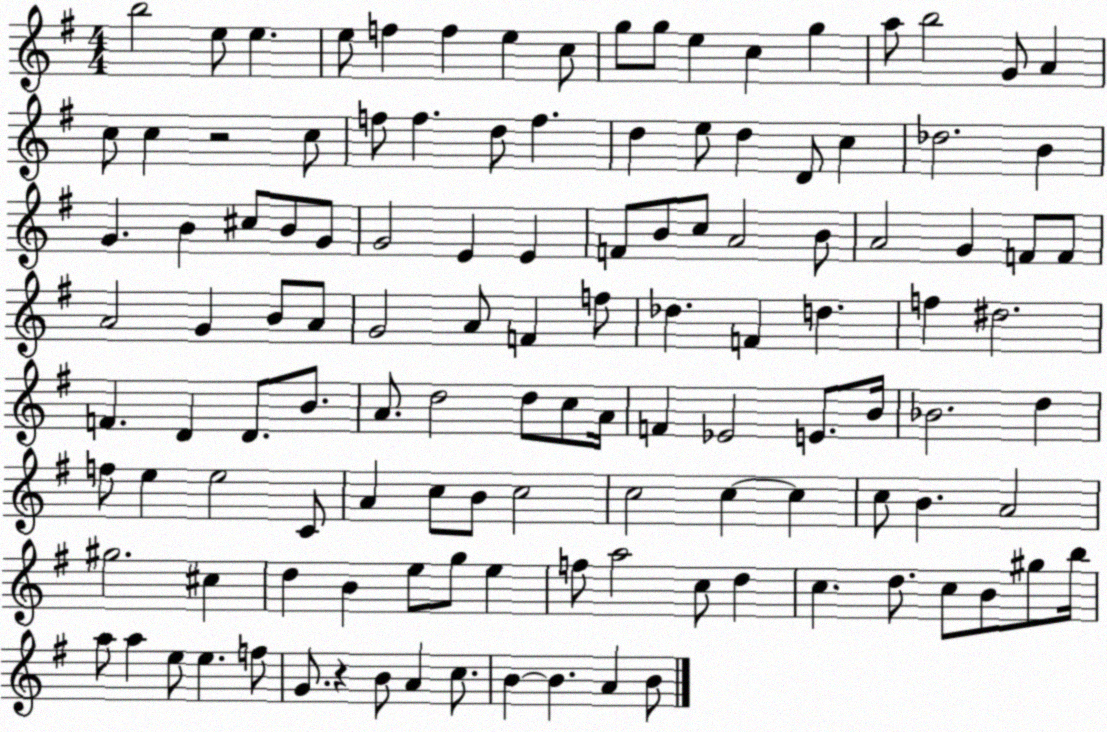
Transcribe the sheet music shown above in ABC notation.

X:1
T:
M:4/4
L:1/8
K:G
b4 e e3 | e =f2 =f2 e2 c | g g e2 c2 g2 | a b4 G A2 |
c c2 z4 c | =f =f3 d =f3 | d2 e d2 D c2 | _d6 B2 |
G3 B2 ^c B G | G4 E2 E2 | =F B c A4 B | A4 G2 =F =F |
A4 G2 B A | G4 A =F2 =f | _d3 =F2 =d3 | =f2 ^d6 |
=F3 D2 D3/2 B3/2 | A3/2 d4 d c A/2 | =F2 _E4 =E3/2 B/2 | _B6 d2 |
=f e2 e4 C | A2 c B c4 | c4 c2- c2 | c B3 A4 |
^g6 ^c2 | d2 B2 e g e2 | =f a4 c d2 | c3 d3/2 c B ^g b/2 |
a a2 e e3 =f | G3/2 z2 B A2 c3/2 | B2- B3 A2 B |]